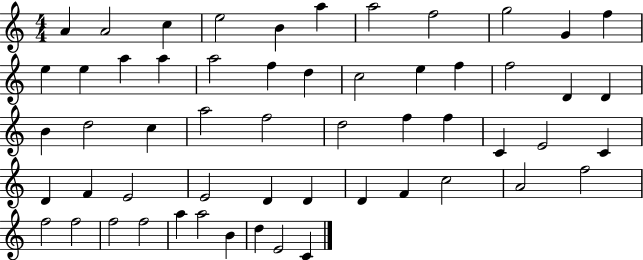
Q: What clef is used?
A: treble